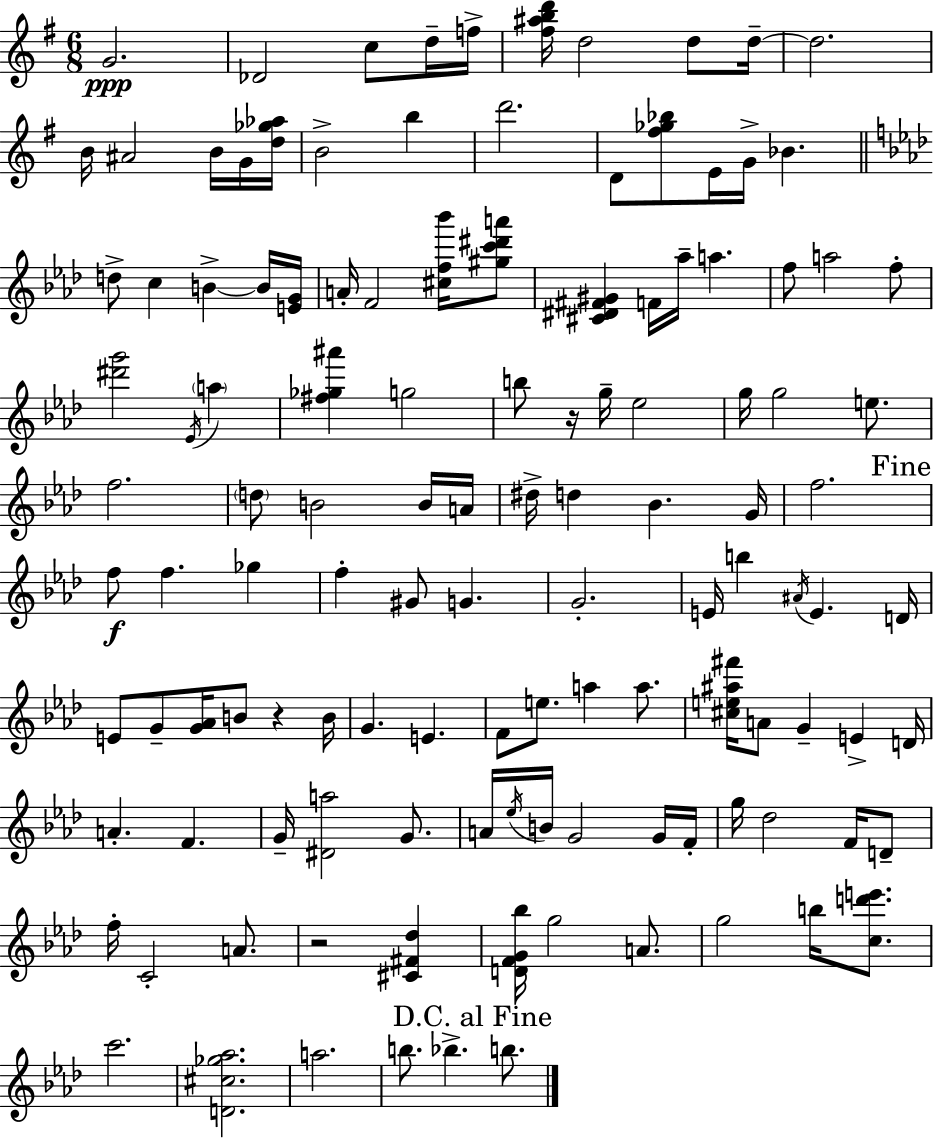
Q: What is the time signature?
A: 6/8